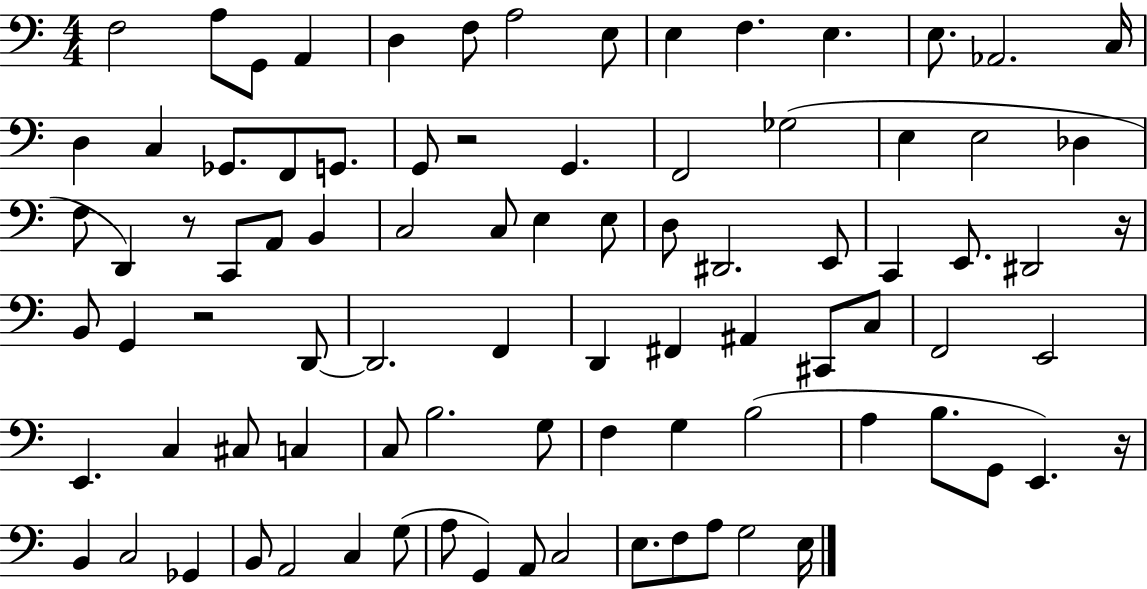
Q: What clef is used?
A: bass